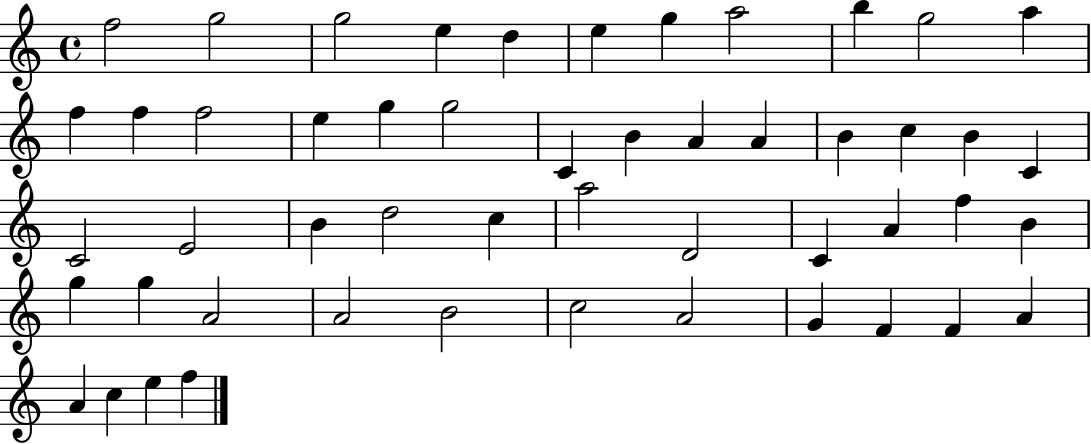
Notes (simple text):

F5/h G5/h G5/h E5/q D5/q E5/q G5/q A5/h B5/q G5/h A5/q F5/q F5/q F5/h E5/q G5/q G5/h C4/q B4/q A4/q A4/q B4/q C5/q B4/q C4/q C4/h E4/h B4/q D5/h C5/q A5/h D4/h C4/q A4/q F5/q B4/q G5/q G5/q A4/h A4/h B4/h C5/h A4/h G4/q F4/q F4/q A4/q A4/q C5/q E5/q F5/q